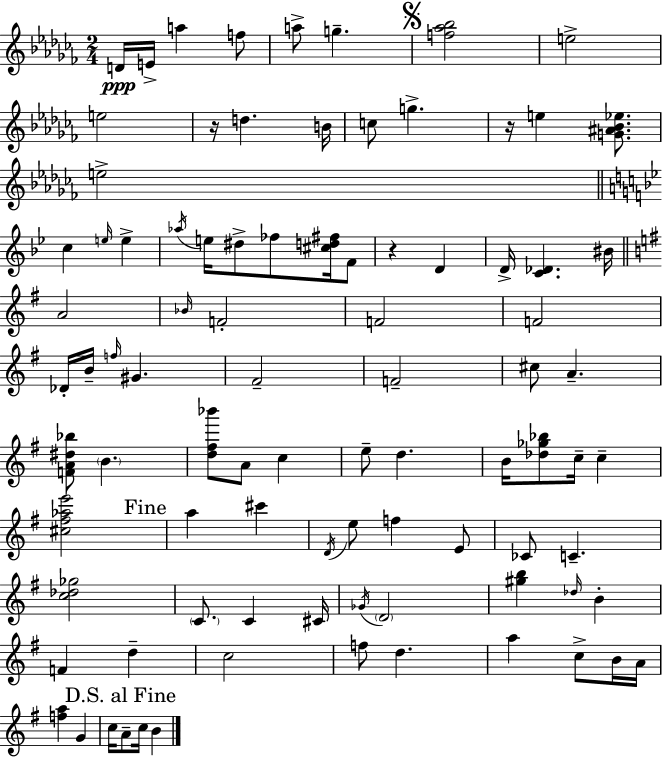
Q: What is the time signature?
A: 2/4